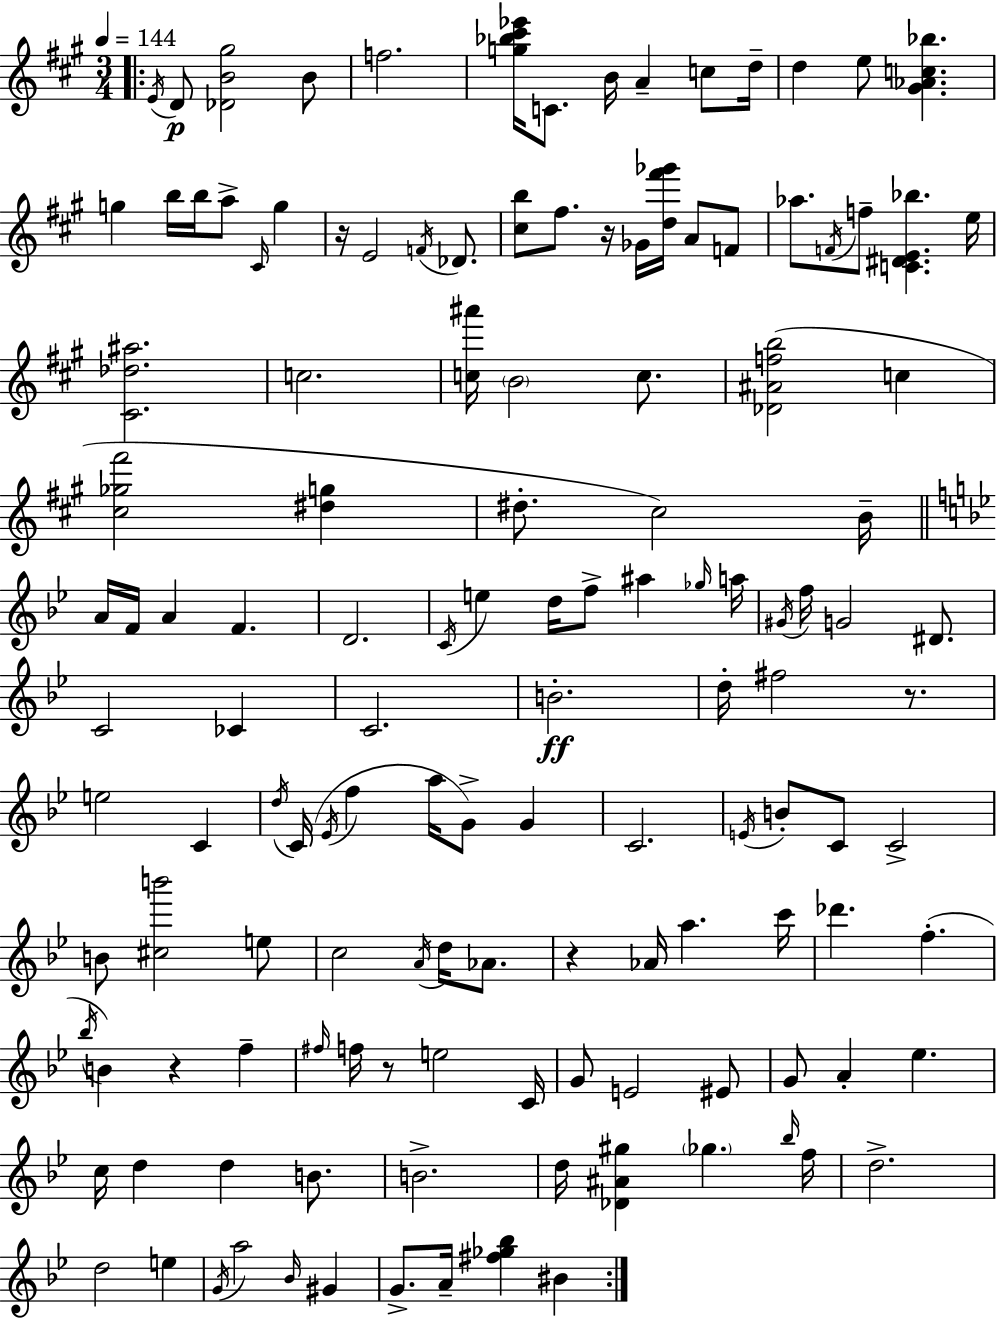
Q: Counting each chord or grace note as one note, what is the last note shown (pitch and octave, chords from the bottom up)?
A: B#4